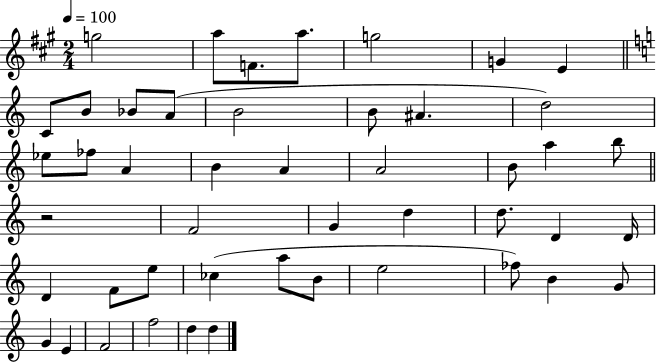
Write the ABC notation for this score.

X:1
T:
M:2/4
L:1/8
Q:1/4=100
K:A
=g4 | a =F3/2 a3/2 | =g4 | =G2 E2 ||
K:C
C B _B (A | B4 | B ^A3 | d4) |
_e _f A2 | B2 A2 | A4 | B a2 b ||
K:Am
z4 | F4 | G2 d2 | d3/2 D2 D/2 |
D2 F e | (_c2 a B | e4 | _f) B2 G |
G2 E2 | F4 | f4 | d2 d2 |]